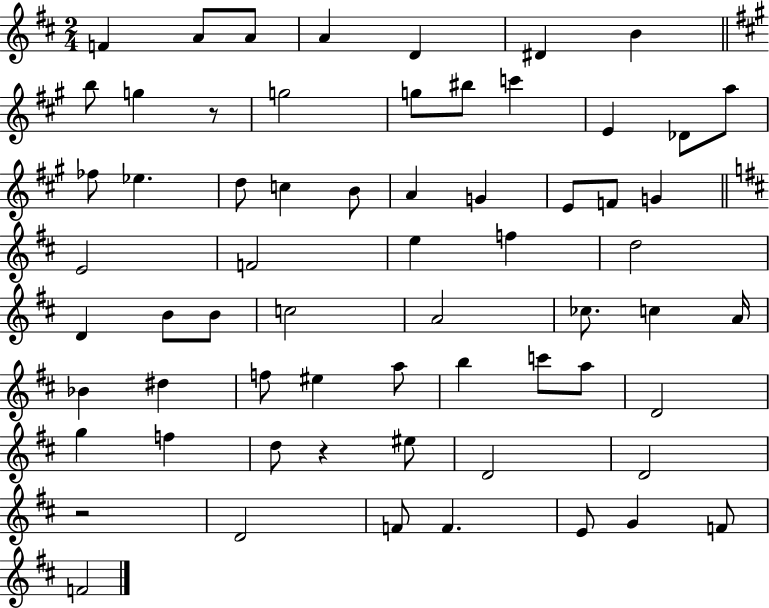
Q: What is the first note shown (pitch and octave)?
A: F4